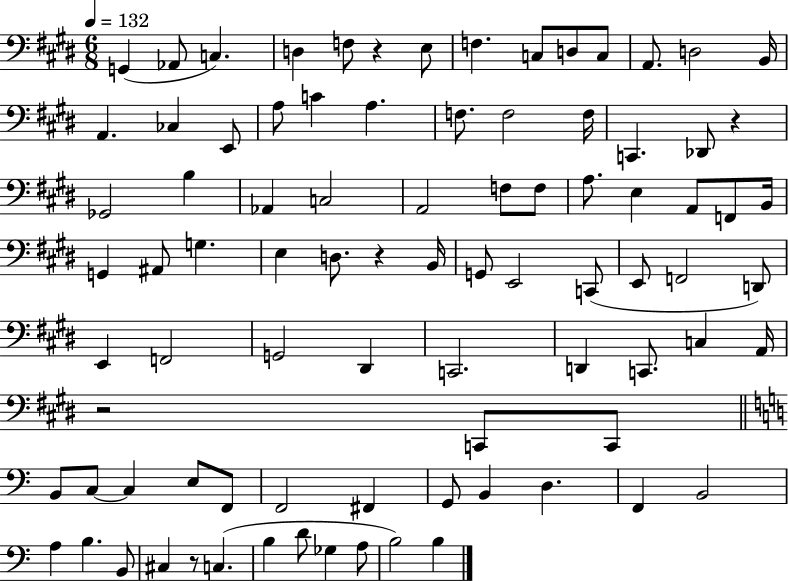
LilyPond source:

{
  \clef bass
  \numericTimeSignature
  \time 6/8
  \key e \major
  \tempo 4 = 132
  g,4( aes,8 c4.) | d4 f8 r4 e8 | f4. c8 d8 c8 | a,8. d2 b,16 | \break a,4. ces4 e,8 | a8 c'4 a4. | f8. f2 f16 | c,4. des,8 r4 | \break ges,2 b4 | aes,4 c2 | a,2 f8 f8 | a8. e4 a,8 f,8 b,16 | \break g,4 ais,8 g4. | e4 d8. r4 b,16 | g,8 e,2 c,8( | e,8 f,2 d,8) | \break e,4 f,2 | g,2 dis,4 | c,2. | d,4 c,8. c4 a,16 | \break r2 c,8 c,8 | \bar "||" \break \key a \minor b,8 c8~ c4 e8 f,8 | f,2 fis,4 | g,8 b,4 d4. | f,4 b,2 | \break a4 b4. b,8 | cis4 r8 c4.( | b4 d'8 ges4 a8 | b2) b4 | \break \bar "|."
}